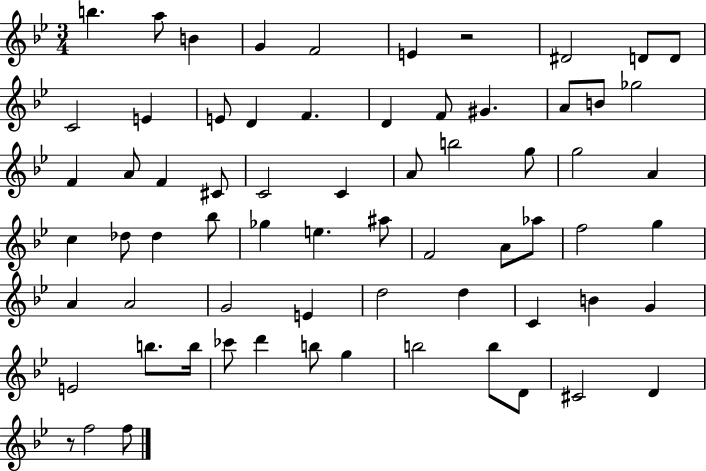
X:1
T:
M:3/4
L:1/8
K:Bb
=b3 a =B2 | G2 F4 | =E2 z4 | ^D4 =D =D |
C4 =E2 | =E D2 F3 | D2 F ^G3 | A =B _g4 |
F2 A F2 ^C | C4 C2 | A =b4 g | g4 A2 |
c2 _d _d2 b | _g2 =e3 ^a | F4 A _a | f4 g2 |
A2 A4 | G4 =E2 | d4 d2 | C2 =B2 G2 |
=E4 =b3/2 =b/2 | _c' d'2 =b g2 | =b4 =b D | ^C4 D2 |
z f4 f |]